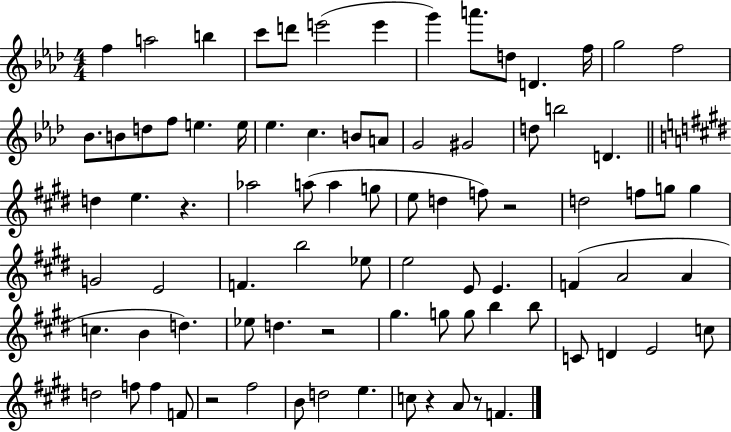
F5/q A5/h B5/q C6/e D6/e E6/h E6/q G6/q A6/e. D5/e D4/q. F5/s G5/h F5/h Bb4/e. B4/e D5/e F5/e E5/q. E5/s Eb5/q. C5/q. B4/e A4/e G4/h G#4/h D5/e B5/h D4/q. D5/q E5/q. R/q. Ab5/h A5/e A5/q G5/e E5/e D5/q F5/e R/h D5/h F5/e G5/e G5/q G4/h E4/h F4/q. B5/h Eb5/e E5/h E4/e E4/q. F4/q A4/h A4/q C5/q. B4/q D5/q. Eb5/e D5/q. R/h G#5/q. G5/e G5/e B5/q B5/e C4/e D4/q E4/h C5/e D5/h F5/e F5/q F4/e R/h F#5/h B4/e D5/h E5/q. C5/e R/q A4/e R/e F4/q.